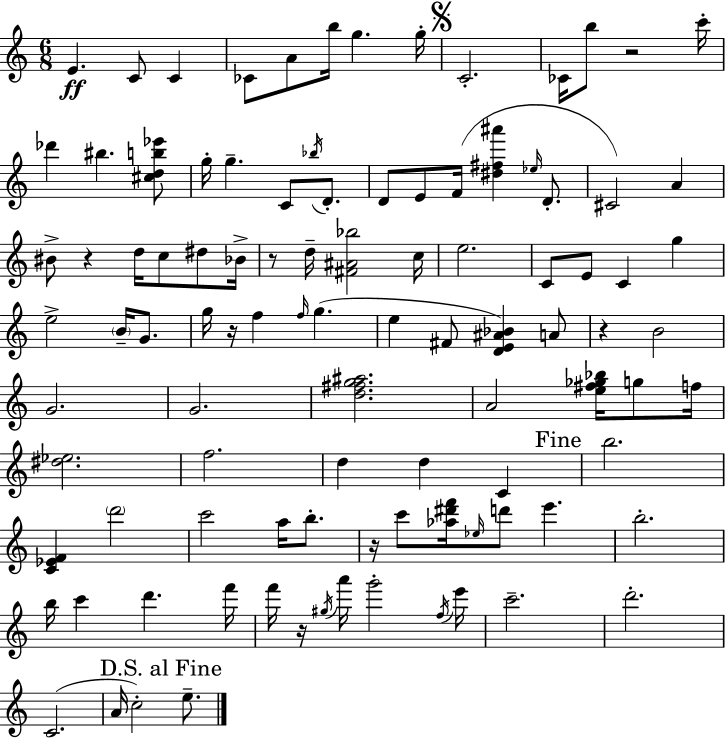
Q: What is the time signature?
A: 6/8